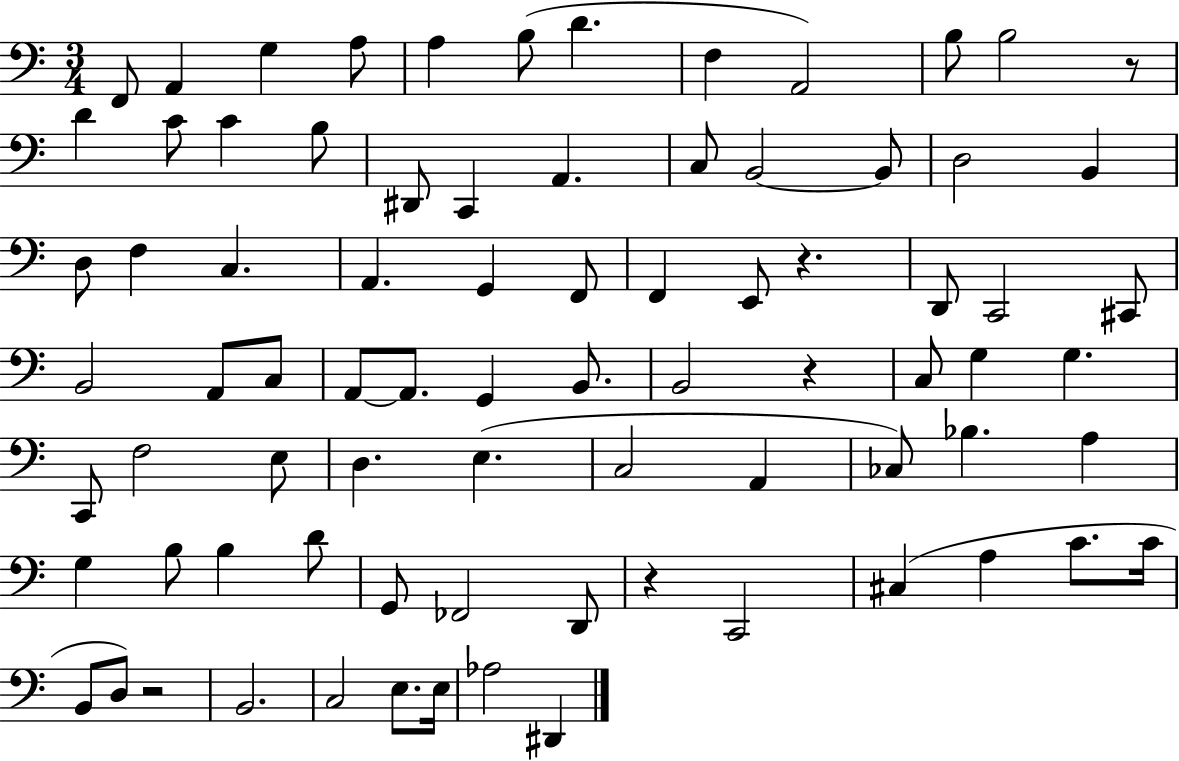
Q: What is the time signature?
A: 3/4